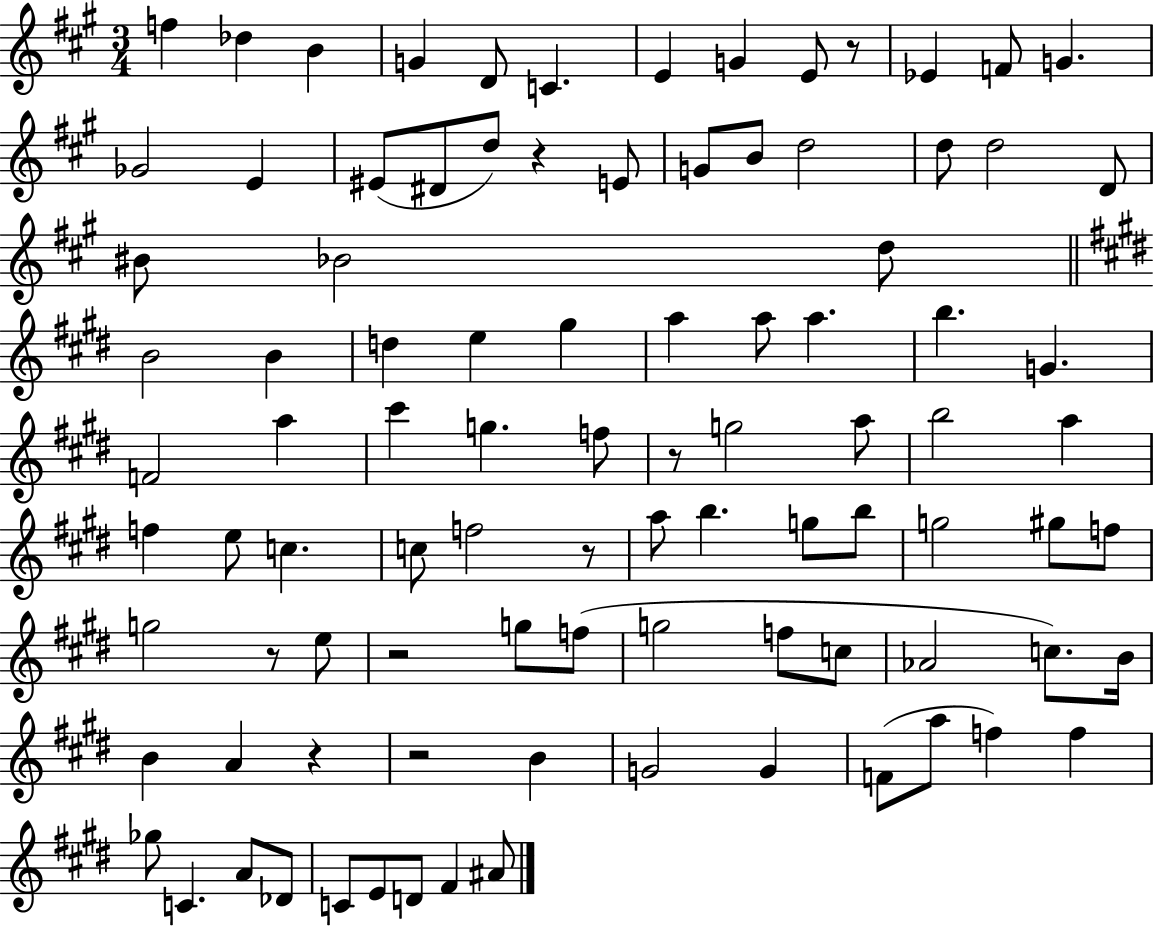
{
  \clef treble
  \numericTimeSignature
  \time 3/4
  \key a \major
  f''4 des''4 b'4 | g'4 d'8 c'4. | e'4 g'4 e'8 r8 | ees'4 f'8 g'4. | \break ges'2 e'4 | eis'8( dis'8 d''8) r4 e'8 | g'8 b'8 d''2 | d''8 d''2 d'8 | \break bis'8 bes'2 d''8 | \bar "||" \break \key e \major b'2 b'4 | d''4 e''4 gis''4 | a''4 a''8 a''4. | b''4. g'4. | \break f'2 a''4 | cis'''4 g''4. f''8 | r8 g''2 a''8 | b''2 a''4 | \break f''4 e''8 c''4. | c''8 f''2 r8 | a''8 b''4. g''8 b''8 | g''2 gis''8 f''8 | \break g''2 r8 e''8 | r2 g''8 f''8( | g''2 f''8 c''8 | aes'2 c''8.) b'16 | \break b'4 a'4 r4 | r2 b'4 | g'2 g'4 | f'8( a''8 f''4) f''4 | \break ges''8 c'4. a'8 des'8 | c'8 e'8 d'8 fis'4 ais'8 | \bar "|."
}